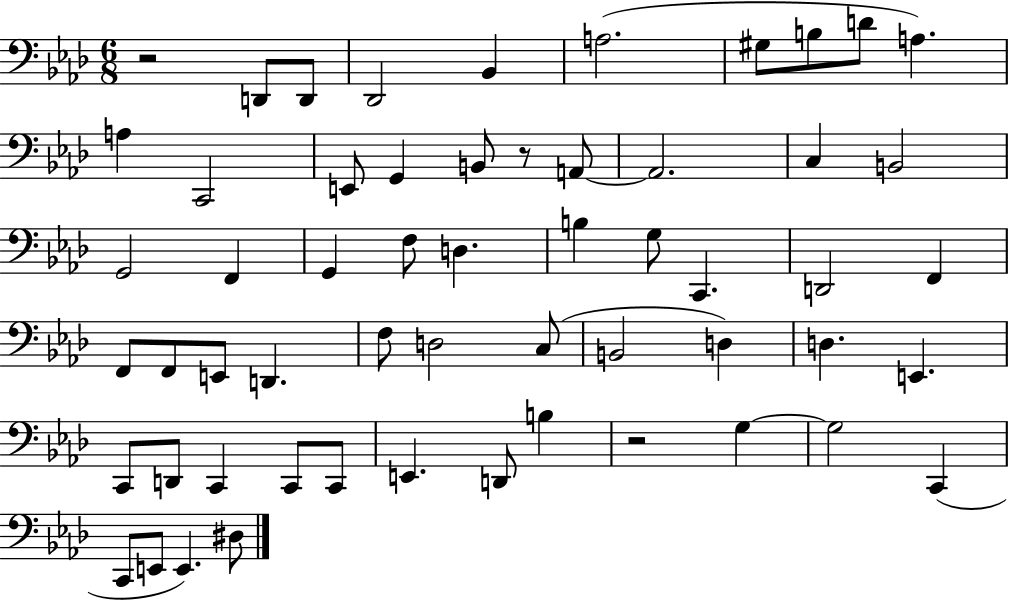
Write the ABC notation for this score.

X:1
T:
M:6/8
L:1/8
K:Ab clef=bass
z4 =D,, =D,, | D,,4 B,,2 | (=A,6 | ^G, =B, =D =A,3) |
=A,2 C,,4 | =E,, G,,2 =B,, z =A,,- | =A,,6 | C,2 =B,,4 |
G,,4 F,,2 | G,,2 F, =D,3 | =B,2 G, C,,3 | =D,,4 F,,2 |
F,, F,, =E,, =D,,3 | F, =D,4 (C, | =B,,4 =D,2) | =D,3 =E,,3 |
C,, =D,, C,,2 C,, C,, | =E,,3 =D,, =B,2 | z4 G,2- | G,4 (C,,2 |
C,, =E,, =E,,3) ^D, |]